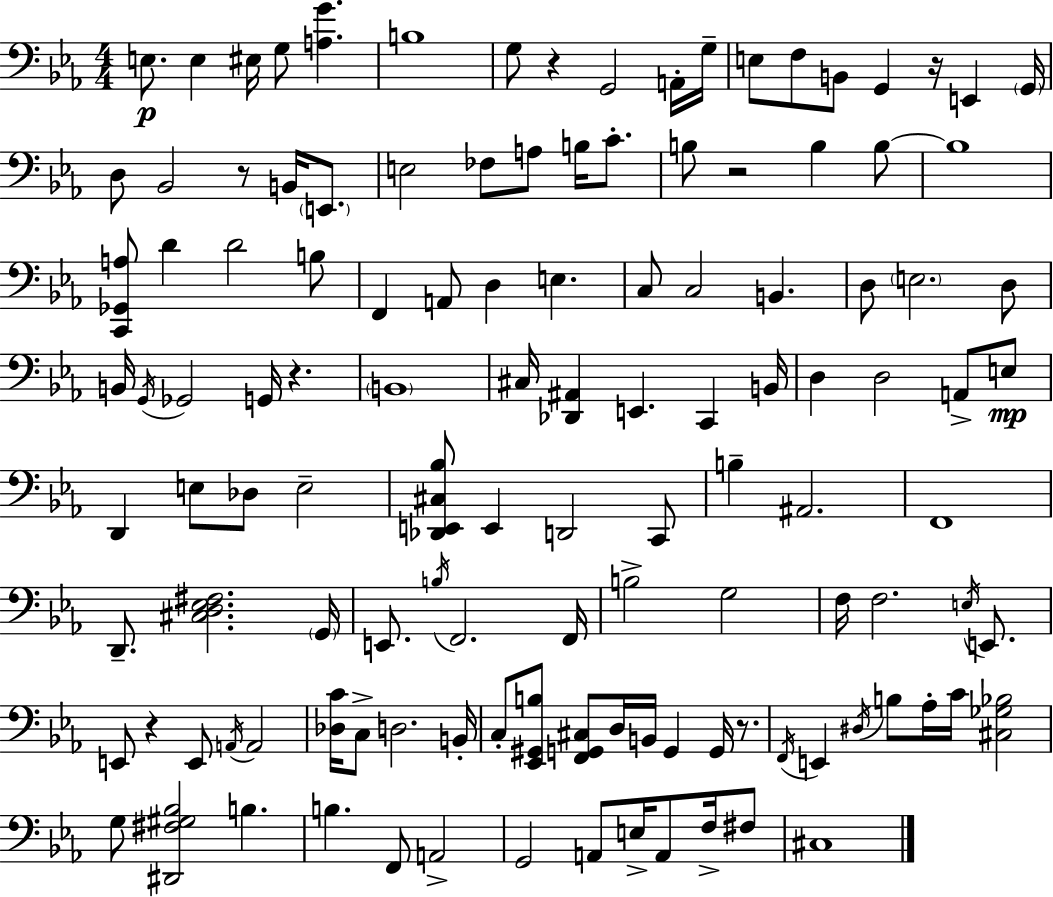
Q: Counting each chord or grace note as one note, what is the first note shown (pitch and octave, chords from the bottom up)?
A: E3